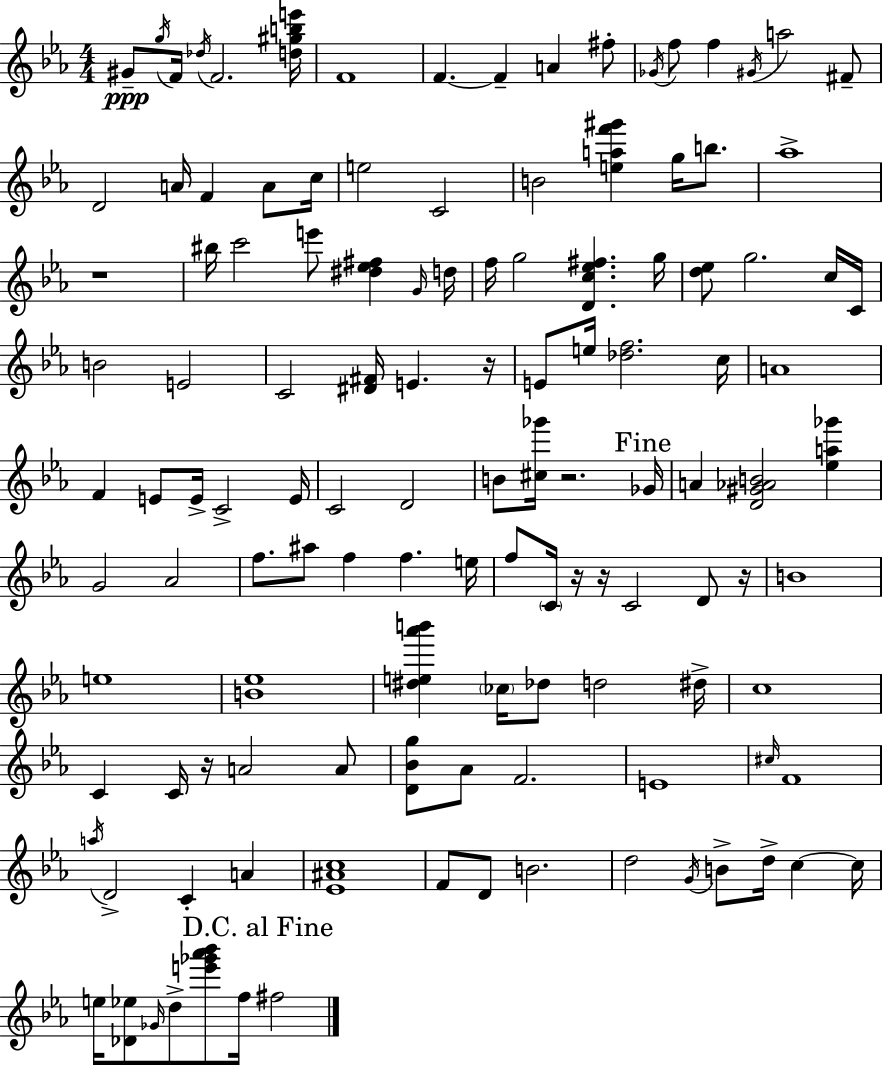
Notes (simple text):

G#4/e {G5/s} F4/s {Db5/s} F4/h. [D5,G#5,B5,E6]/s F4/w F4/q. F4/q A4/q F#5/e {Gb4/s} F5/e F5/q {G#4/s} A5/h F#4/e D4/h A4/s F4/q A4/e C5/s E5/h C4/h B4/h [E5,A5,F6,G#6]/q G5/s B5/e. Ab5/w R/w B#5/s C6/h E6/e [D#5,Eb5,F#5]/q {G4/s} D5/s F5/s G5/h [D4,C5,Eb5,F#5]/q. G5/s [D5,Eb5]/e G5/h. C5/s C4/s B4/h E4/h C4/h [D#4,F#4]/s E4/q. R/s E4/e E5/s [Db5,F5]/h. C5/s A4/w F4/q E4/e E4/s C4/h E4/s C4/h D4/h B4/e [C#5,Gb6]/s R/h. Gb4/s A4/q [D4,G#4,Ab4,B4]/h [Eb5,A5,Gb6]/q G4/h Ab4/h F5/e. A#5/e F5/q F5/q. E5/s F5/e C4/s R/s R/s C4/h D4/e R/s B4/w E5/w [B4,Eb5]/w [D#5,E5,Ab6,B6]/q Cb5/s Db5/e D5/h D#5/s C5/w C4/q C4/s R/s A4/h A4/e [D4,Bb4,G5]/e Ab4/e F4/h. E4/w {C#5/s} F4/w {A5/s} D4/h C4/q A4/q [Eb4,A#4,C5]/w F4/e D4/e B4/h. D5/h {G4/s} B4/e D5/s C5/q C5/s E5/s [Db4,Eb5]/e {Gb4/s} D5/e [E6,Gb6,Ab6,Bb6]/e F5/s F#5/h